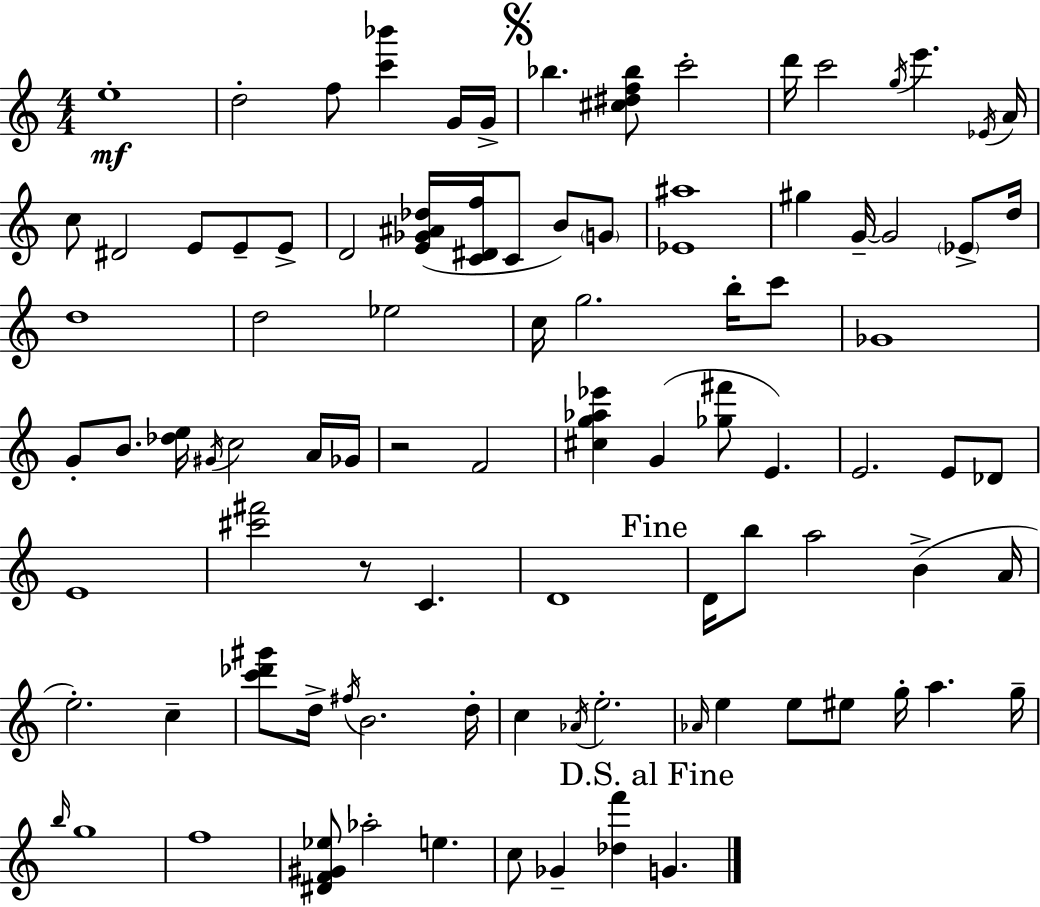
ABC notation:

X:1
T:
M:4/4
L:1/8
K:Am
!mf!.e8 | .d4 f [c'_b']2 G/2 !accent!G/2 !segno!| _b3 [^c^df_b] .=c'4 | d'/2 c'4 {/g/2} e'3 {/_E/2} A/2 |
c ^D4 E !tenuto!E !accent!E | D4 ([E_G^A_d]/2 [C^Df]/2 C B) =G | [_E^a]8 | ^g2 !tenuto!=G/2- =G4 !accent!_E d/2 |
d8 | d4 _e4 | c/2 g6 .b/2 c' | _G8 |
.G B3/2 [_de]/2 {/^G/2} c4 A/2 _G/2 | z4 F4 | [^cg_a_e']2 (G2 [_g^f'] =E3) | E6 E _D |
E8 | [^c'^f']4 z =C3 | D8 "^Fine"| D/2 b a4 (!accent!B2 A/2 |
.e6) !tenuto!c2 | [c'_d'^g'] !accent!=d/2 {/^f/2} B6 .=d/2 | c2 {/_A/2} .e6 | {_A/2} e2 e ^e .g/2 =a3 !tenuto!g/2 |
{b/2} g8 | f8 | [^DF^G_e] ._a4 =e3 | c !tenuto!_G2 [_df']2 =G3 "^D.S. al Fine"|]